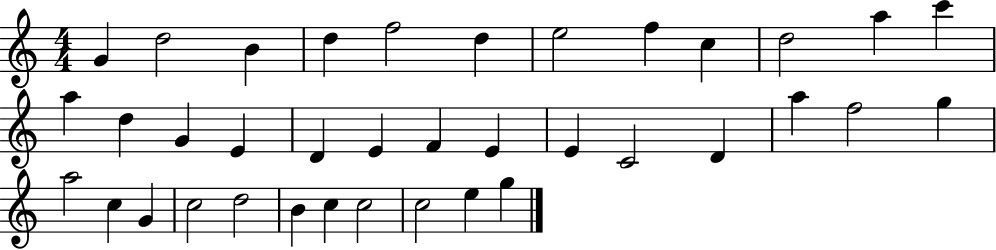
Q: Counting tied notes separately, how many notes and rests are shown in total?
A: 37